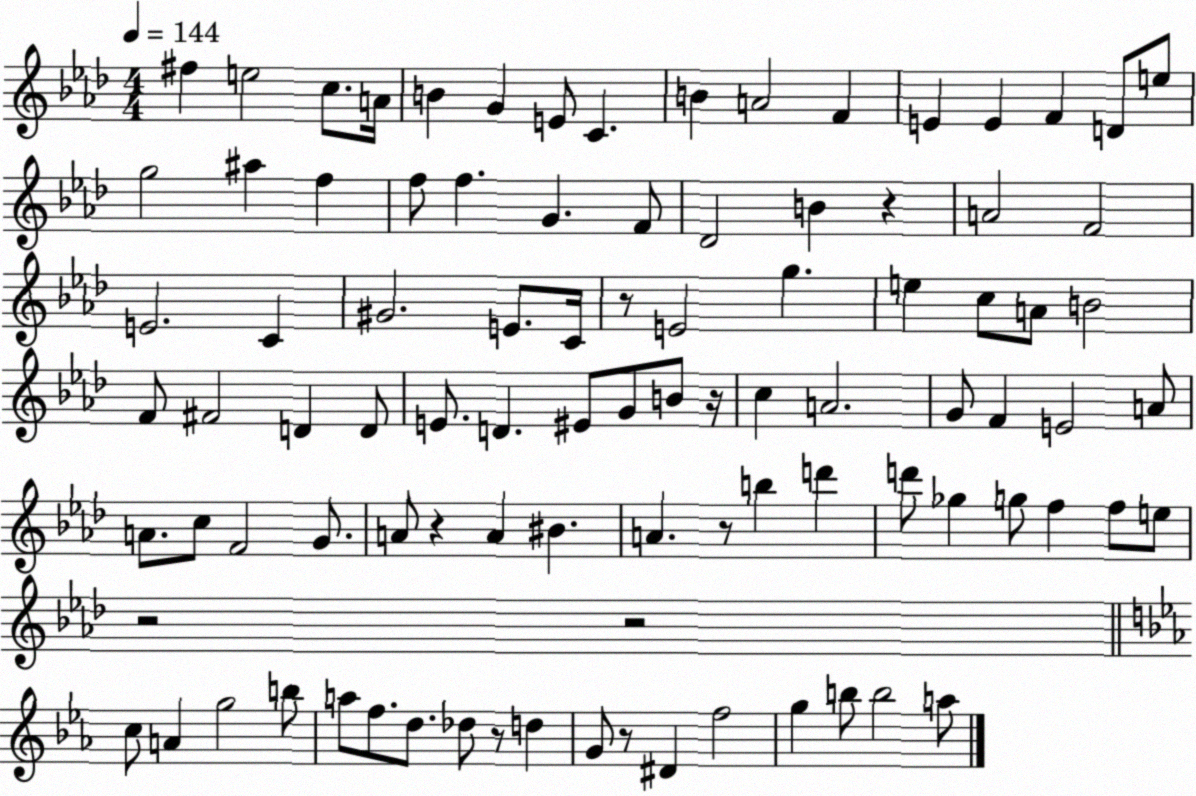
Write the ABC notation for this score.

X:1
T:
M:4/4
L:1/8
Q:1/4=144
K:Ab
^f2 =e4 c3/2 =A/2 | =B2 G2 =E C3 | =B2 =A4 F2 | =E2 =E2 F2 =D =e |
g4 ^a2 f2 | f f3 G3 F | D4 =B2 z2 | =A4 F4 |
=E6 C2 | ^G6 =E3/2 C/2 | z =E4 g3 | =e2 c =A =B4 |
F ^F4 =D2 =D | =E3/2 =D3 ^E G =B z/2 | c2 =A6 | G F2 =E4 =A |
=A3/2 c F4 G3/2 | =A z2 =A2 ^B3 | =A3 z =b2 =d'2 | =d' _g2 =g f2 f =e |
z4 z4 ||
K:Eb
c =A2 g4 =b | =a f3/2 d3/2 _d z =d2 | G z ^D2 f4 | g2 =b =b4 =a |]